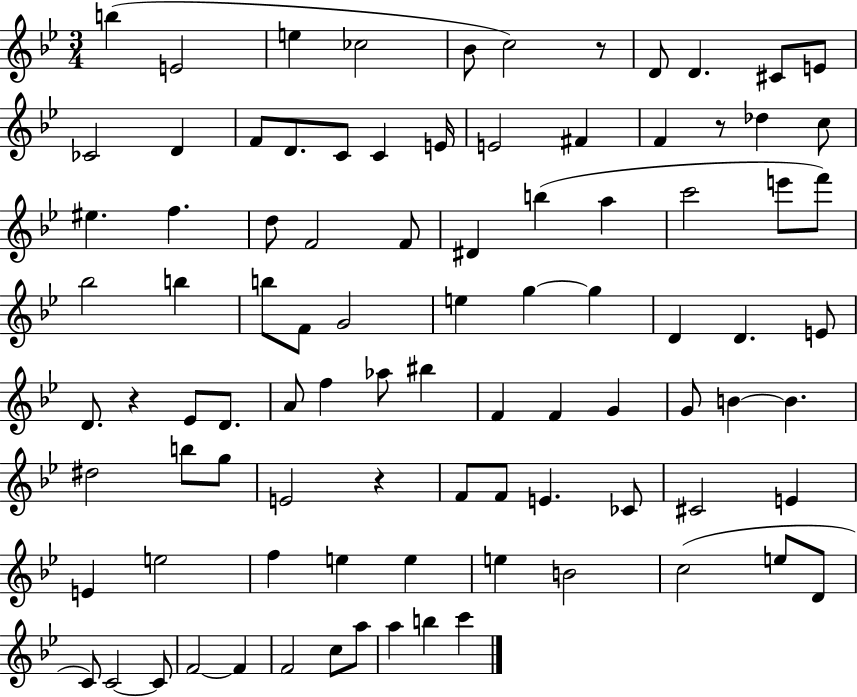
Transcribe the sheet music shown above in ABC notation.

X:1
T:
M:3/4
L:1/8
K:Bb
(=b2 =E4 | =e2 _c4 | B c4) z | D D3 ^C =E |
_C4 D2 | F D3/2 C C2 =E/2 | =E4 ^F2 | F2 z _d2 c |
^e3 f3 | d F4 F | ^D2 (=b2 a2 | c'4 =e' f') |
b4 =b2 | =b F G4 | =e2 g2- g2 | D2 D3 =E |
D3/2 z2 E D3/2 | A f2 _a ^b2 | F2 F2 G2 | G =B2- =B3 |
^d4 =b g | =E4 z2 | F F =E3 _C | ^C4 =E2 |
=E2 =e4 | f2 =e2 =e2 | =e2 =B4 | (c4 =e D |
C) C4- C | F4- F2 | F4 c a | a2 =b2 c'2 |]